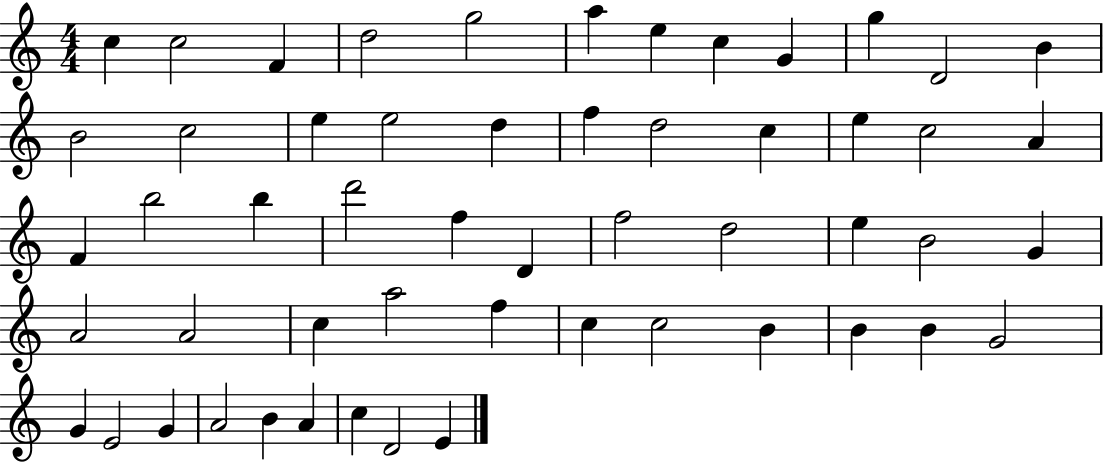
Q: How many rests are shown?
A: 0